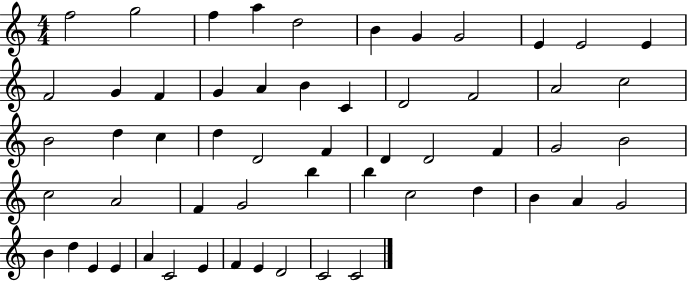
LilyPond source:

{
  \clef treble
  \numericTimeSignature
  \time 4/4
  \key c \major
  f''2 g''2 | f''4 a''4 d''2 | b'4 g'4 g'2 | e'4 e'2 e'4 | \break f'2 g'4 f'4 | g'4 a'4 b'4 c'4 | d'2 f'2 | a'2 c''2 | \break b'2 d''4 c''4 | d''4 d'2 f'4 | d'4 d'2 f'4 | g'2 b'2 | \break c''2 a'2 | f'4 g'2 b''4 | b''4 c''2 d''4 | b'4 a'4 g'2 | \break b'4 d''4 e'4 e'4 | a'4 c'2 e'4 | f'4 e'4 d'2 | c'2 c'2 | \break \bar "|."
}